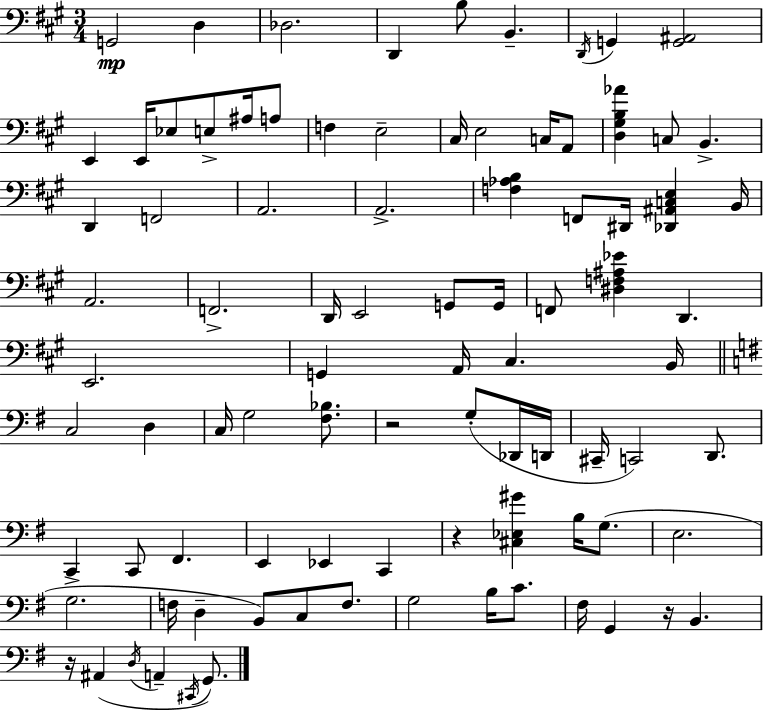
G2/h D3/q Db3/h. D2/q B3/e B2/q. {D2/s} G2/q [G2,A#2]/h E2/q E2/s Eb3/e E3/e A#3/s A3/e F3/q E3/h C#3/s E3/h C3/s A2/e [D3,G#3,B3,Ab4]/q C3/e B2/q. D2/q F2/h A2/h. A2/h. [F3,Ab3,B3]/q F2/e D#2/s [Db2,A#2,C3,E3]/q B2/s A2/h. F2/h. D2/s E2/h G2/e G2/s F2/e [D#3,F3,A#3,Eb4]/q D2/q. E2/h. G2/q A2/s C#3/q. B2/s C3/h D3/q C3/s G3/h [F#3,Bb3]/e. R/h G3/e Db2/s D2/s C#2/s C2/h D2/e. C2/q C2/e F#2/q. E2/q Eb2/q C2/q R/q [C#3,Eb3,G#4]/q B3/s G3/e. E3/h. G3/h. F3/s D3/q B2/e C3/e F3/e. G3/h B3/s C4/e. F#3/s G2/q R/s B2/q. R/s A#2/q {D3/s} A2/q {C#2/s} G2/e.